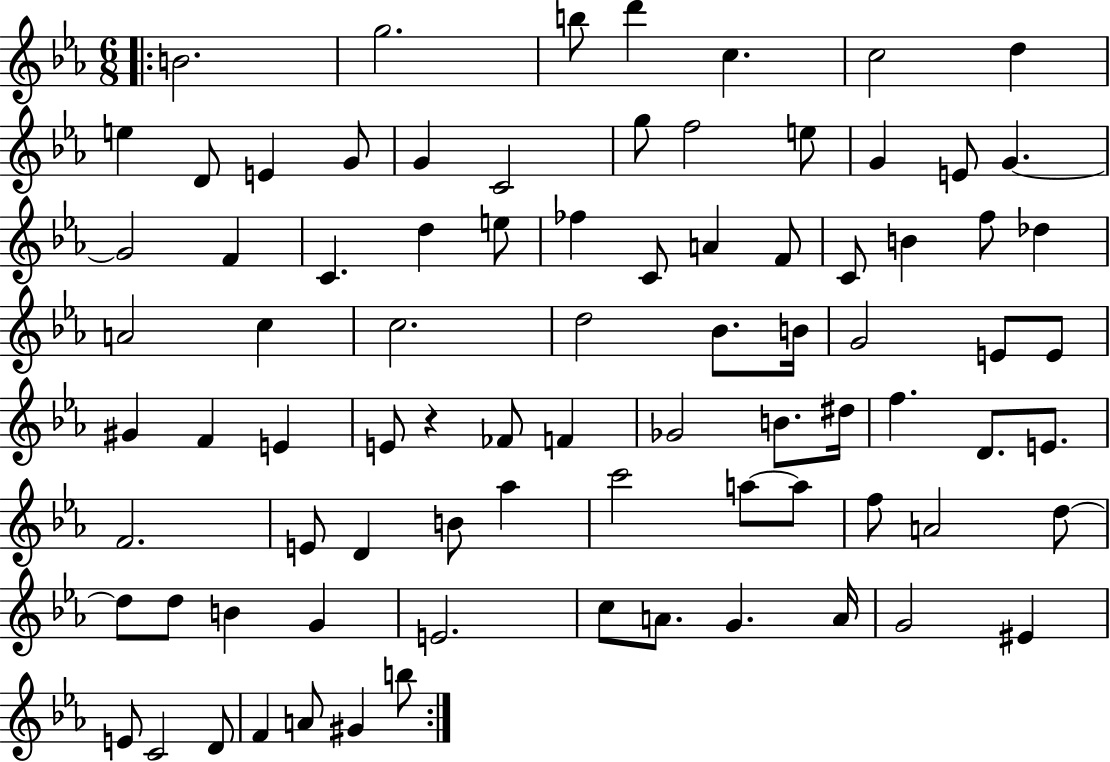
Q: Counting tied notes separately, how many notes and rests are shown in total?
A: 83